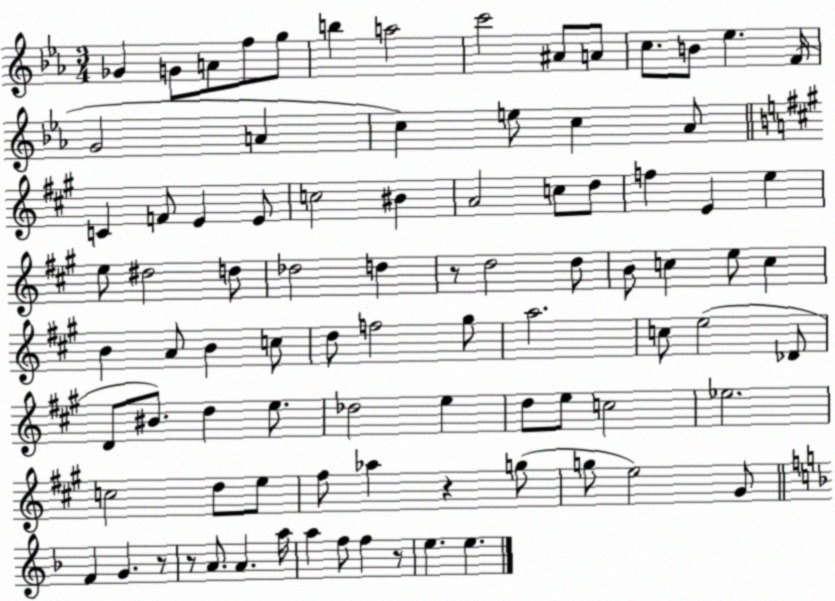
X:1
T:
M:3/4
L:1/8
K:Eb
_G2 =G =A f =g | =b2 =a4 | c'4 ^A =A | c3/2 =B e3 (F/2 |
G4 =A2 | c2) =e c2 A ||
K:A
=C2 =F E2 E | =c4 ^B2 | A4 =c d | =f2 E2 e2 |
e ^d4 =d | _d4 =d2 | z d4 d | B =c2 e =c2 |
B2 A B2 =c | d =f4 g | a6 | =c (e4 _D |
D ^B3/2) d2 e3/2 | _d4 e2 | d e =c4 | _e6 |
=c4 d e | f _a2 z2 (=g | =g e4) ^G ||
K:Dm
F2 G3 z | z A3/2 A3 a/2 | a2 f f2 z | e3 e3 |]